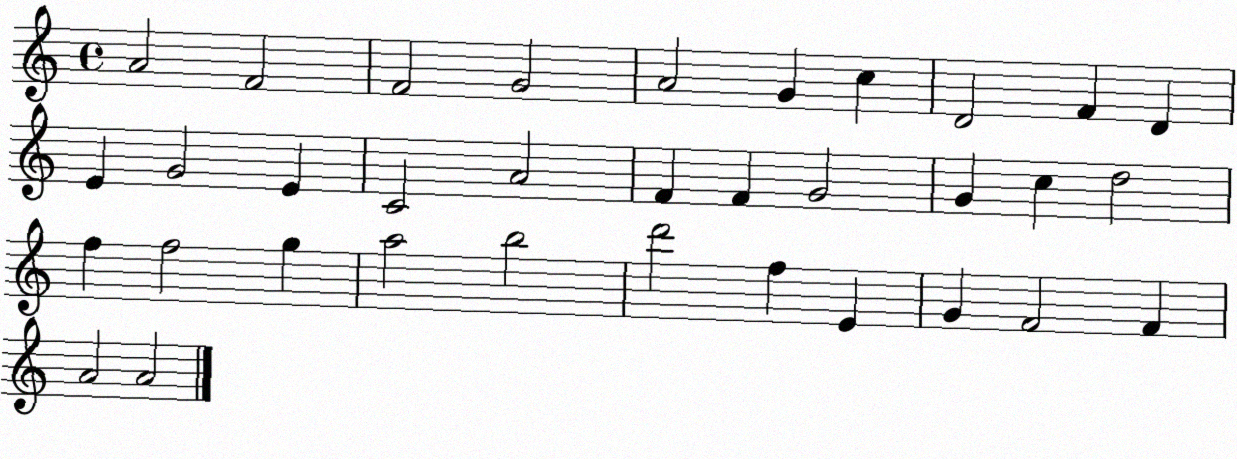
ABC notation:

X:1
T:
M:C
L:1/8
K:C
A4 F4 | F4 G4 | A4 G2 c2 | D4 F2 D2 |
E2 G4 E2 | C4 A4 | F2 F2 G4 | G2 c2 d4 |
f2 f4 g2 | a4 b4 | d'4 f2 E2 | G2 F4 F2 |
A4 A4 |]